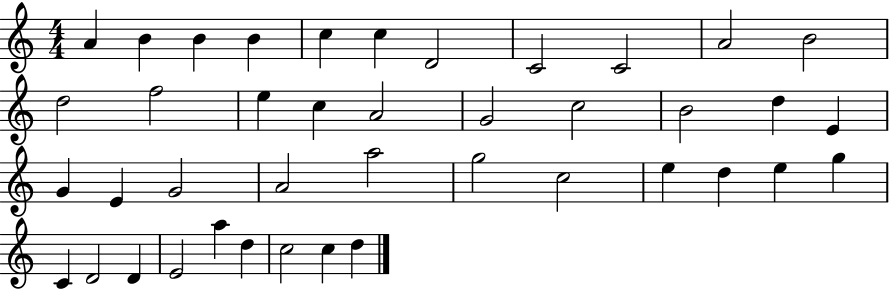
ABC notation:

X:1
T:
M:4/4
L:1/8
K:C
A2 B2 B2 B2 | c2 c2 D4 | C4 C4 | A4 B4 |
d4 f4 | e2 c2 A4 | G4 c4 | B4 d2 E2 |
G2 E2 G4 | A4 a4 | g4 c4 | e2 d2 e2 g2 |
C2 D4 D2 | E4 a2 d2 | c4 c2 d2 |]